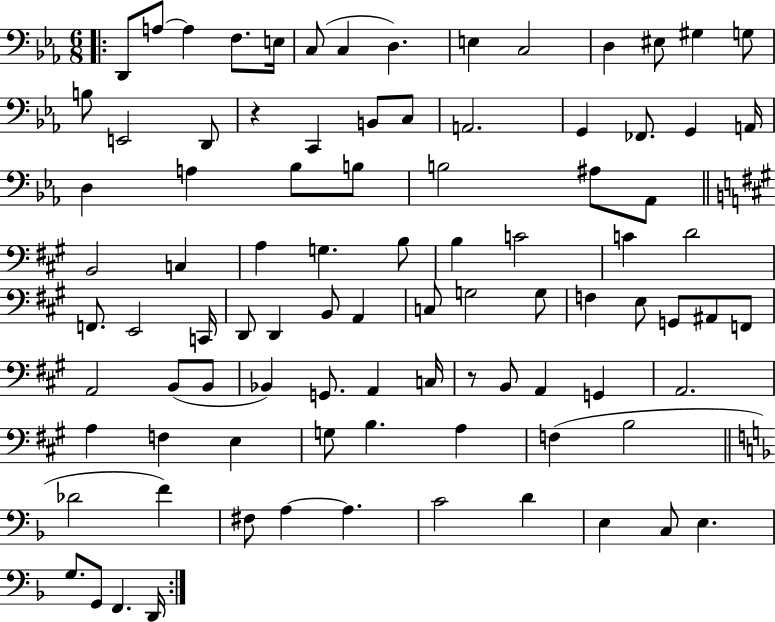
X:1
T:
M:6/8
L:1/8
K:Eb clef=bass
|: D,, =A,- =A,2 F,3/2 =E,/2 | (C, C,2 D,3) | =E,2 C,4 | D,2 ^E, ^G,2 =G, |
=B, =E,,4 D,, | z2 C,,2 =B,, C, | =A,,6 | G,,2 _F,,3/2 G,,2 =A,,/2 |
D,2 =A,2 B, =B, | =B,4 ^A, _A,, ||
K:A clef=bass
B,,4 =C,2 | A,2 =G,3 B, | B,2 =C4 | =C2 D4 |
=F,,3/2 E,,4 =C,,/2 | D,, D,,2 B,, A,,2 | =C, =G,4 =G, | =F,2 E, =G,, ^A,, =F,, |
A,,4 (B,, B,, | _B,,2) =G,,3/2 A,,2 =C,/2 | z B,, A,,2 =G,,2 | A,,6 |
A,2 =F,2 E,2 | =G, B,3 A,2 | (=F,2 B,4 ||
K:F clef=bass
_D4 F2) | ^F, A,2- A,3 | C4 D2 | E,2 C, E,3 |
G,3/2 G,, F,,3 D,,/2 :|